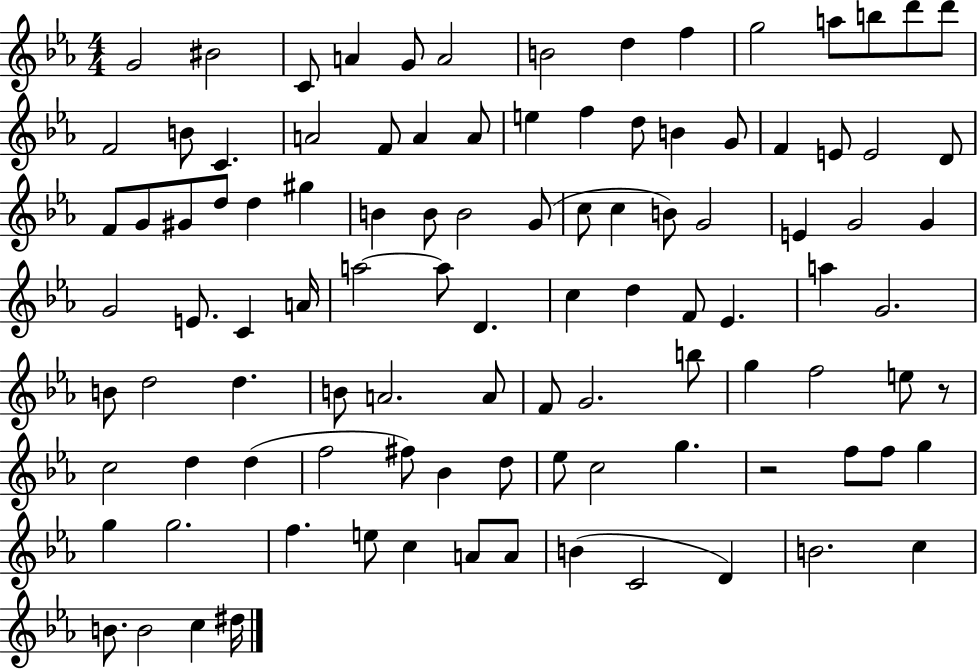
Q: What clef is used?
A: treble